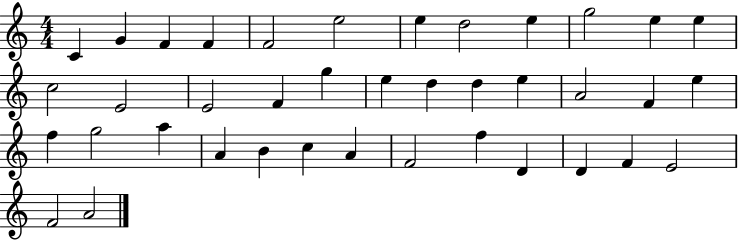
C4/q G4/q F4/q F4/q F4/h E5/h E5/q D5/h E5/q G5/h E5/q E5/q C5/h E4/h E4/h F4/q G5/q E5/q D5/q D5/q E5/q A4/h F4/q E5/q F5/q G5/h A5/q A4/q B4/q C5/q A4/q F4/h F5/q D4/q D4/q F4/q E4/h F4/h A4/h